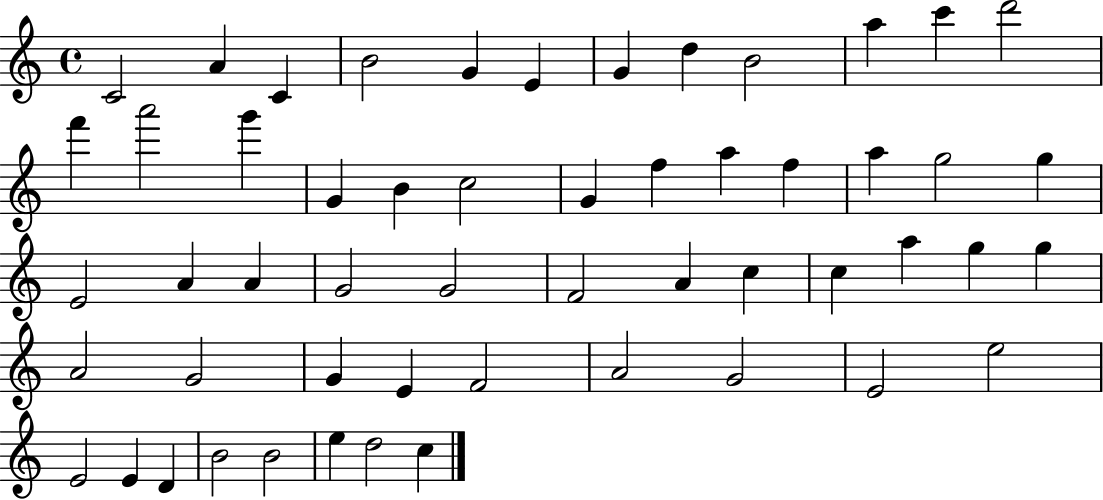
{
  \clef treble
  \time 4/4
  \defaultTimeSignature
  \key c \major
  c'2 a'4 c'4 | b'2 g'4 e'4 | g'4 d''4 b'2 | a''4 c'''4 d'''2 | \break f'''4 a'''2 g'''4 | g'4 b'4 c''2 | g'4 f''4 a''4 f''4 | a''4 g''2 g''4 | \break e'2 a'4 a'4 | g'2 g'2 | f'2 a'4 c''4 | c''4 a''4 g''4 g''4 | \break a'2 g'2 | g'4 e'4 f'2 | a'2 g'2 | e'2 e''2 | \break e'2 e'4 d'4 | b'2 b'2 | e''4 d''2 c''4 | \bar "|."
}